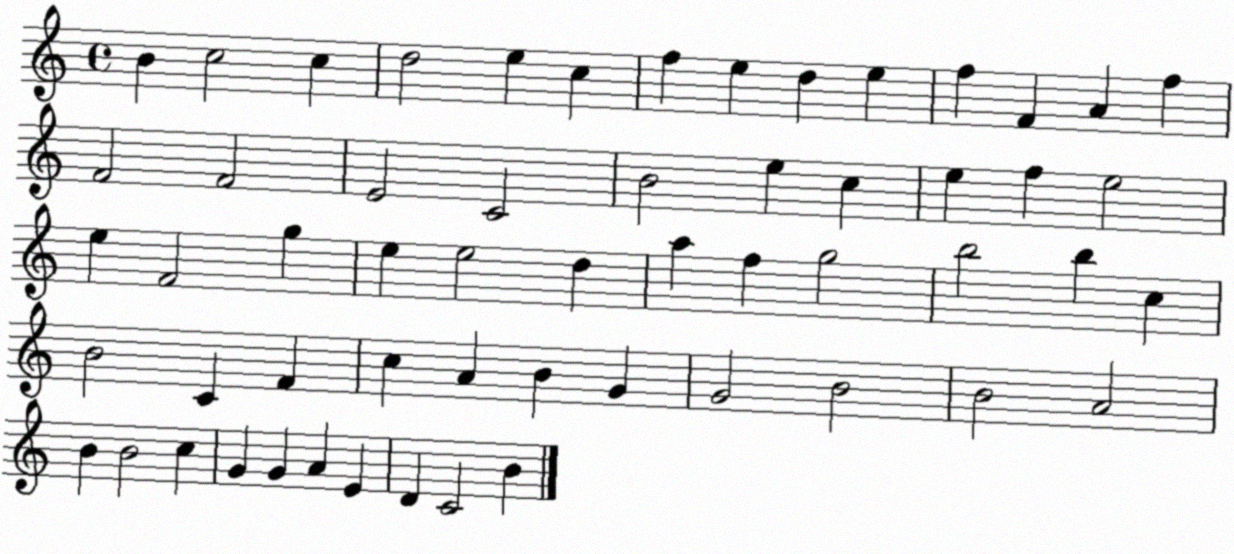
X:1
T:
M:C
L:1/8
K:C
B2 c4 c2 | d4 e2 c2 | f2 e2 d2 e2 | f2 F2 A2 f2 |
F4 F4 | E4 C4 | B4 e2 c2 | e2 f2 e4 |
e2 F4 g2 | e2 e4 d2 | a2 f2 g4 | b4 b2 c2 |
B4 C2 F2 | c2 A2 B2 G2 | G4 B4 | B4 A4 |
B2 B4 c2 | G2 G2 A2 E2 | D2 C4 B2 |]